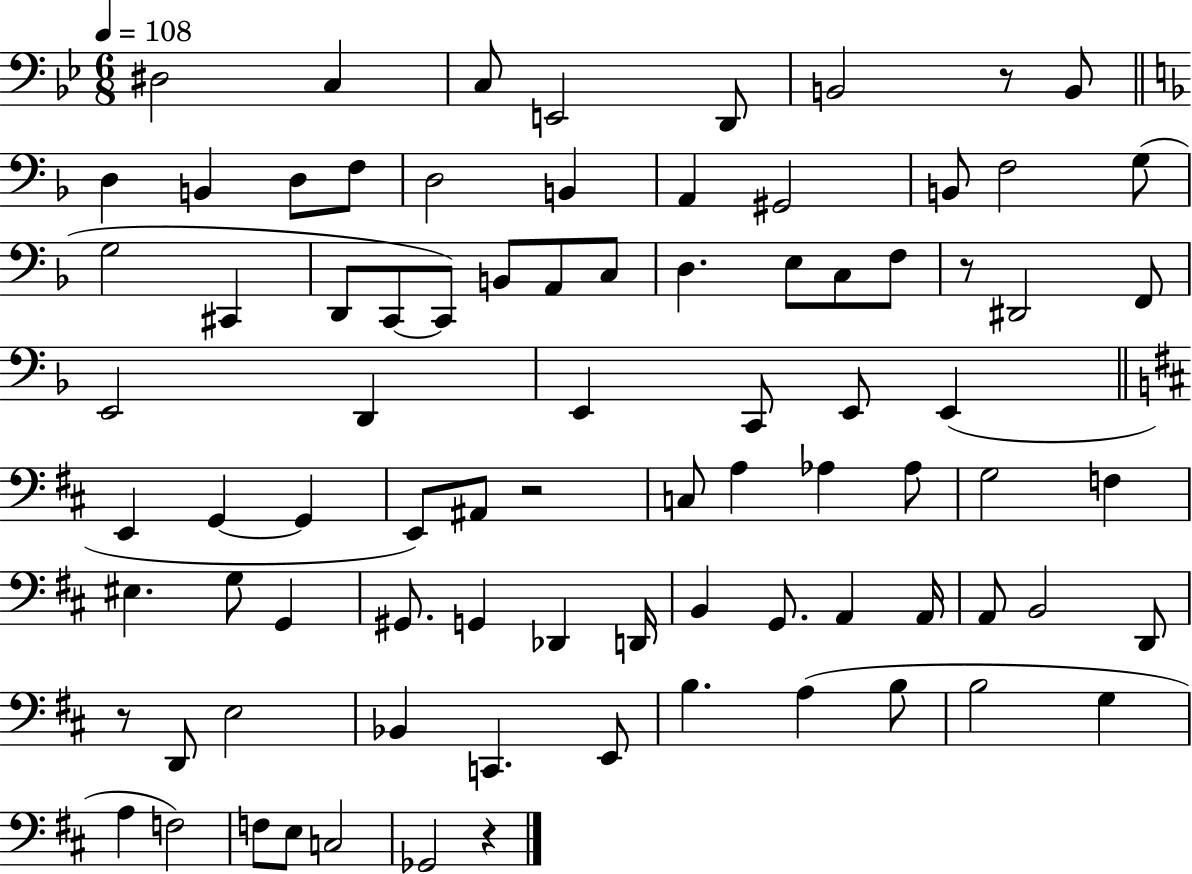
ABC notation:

X:1
T:
M:6/8
L:1/8
Q:1/4=108
K:Bb clef=bass
^D,4 C,2 | C, =E,,4 D,, | =B,,4 z =B,, ||
K:Dm clef=bass
D,2 =B,,2 D, F, | D,4 =B,,2 | A,,2 ^G,,4 | =B,, F,4 (G, |
G,4 ^C,,2 | D,, C,,- C,,) =B,, A,, C, | D,3 E, C, F, | z ^D,,4 F,, |
E,,4 D,,2 | E,,2 C,, E,, (E,,2 ||
K:D clef=bass
E,,2 G,,2- G,,2 | E,,) ^A,, z4 | =C, A,2 _A,2 _A, | G,4 =F,2 |
^E,3 G, G,,2 | ^G,,3/2 =G,,2 _D,,2 =D,,/2 | B,,2 G,,3/2 A,,2 A,,/2 | A,, B,,4 D,, |
z D,, E,4 | _B,,2 =C,,3 E,, | B,3 (A,2 B, | B,4 G,2 |
A,2 =F,4) | =F, E, =C,4 | _G,,4 z2 |]